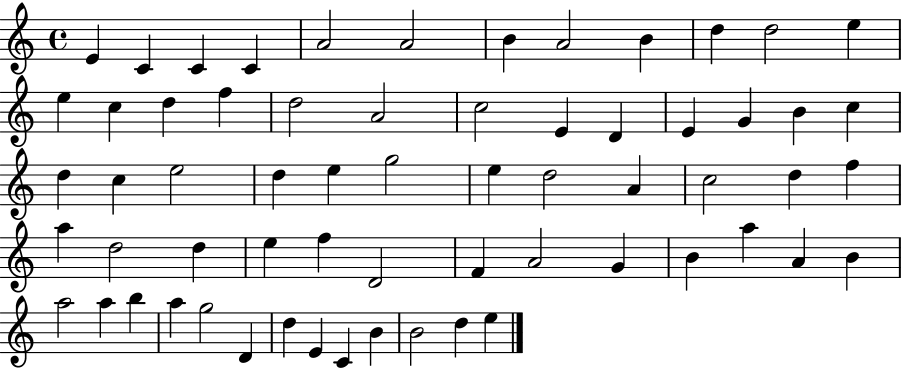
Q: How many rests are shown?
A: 0